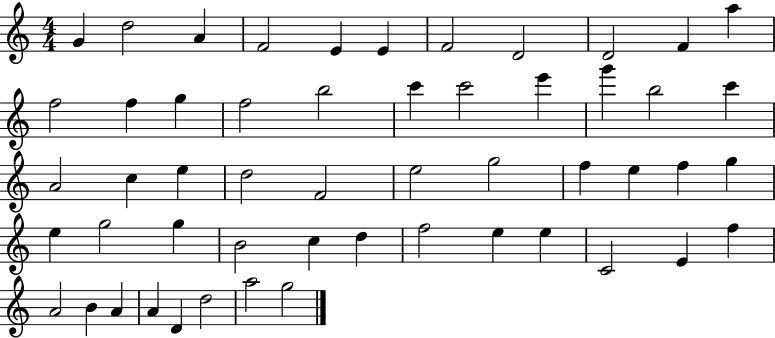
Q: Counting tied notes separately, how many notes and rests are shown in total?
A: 53